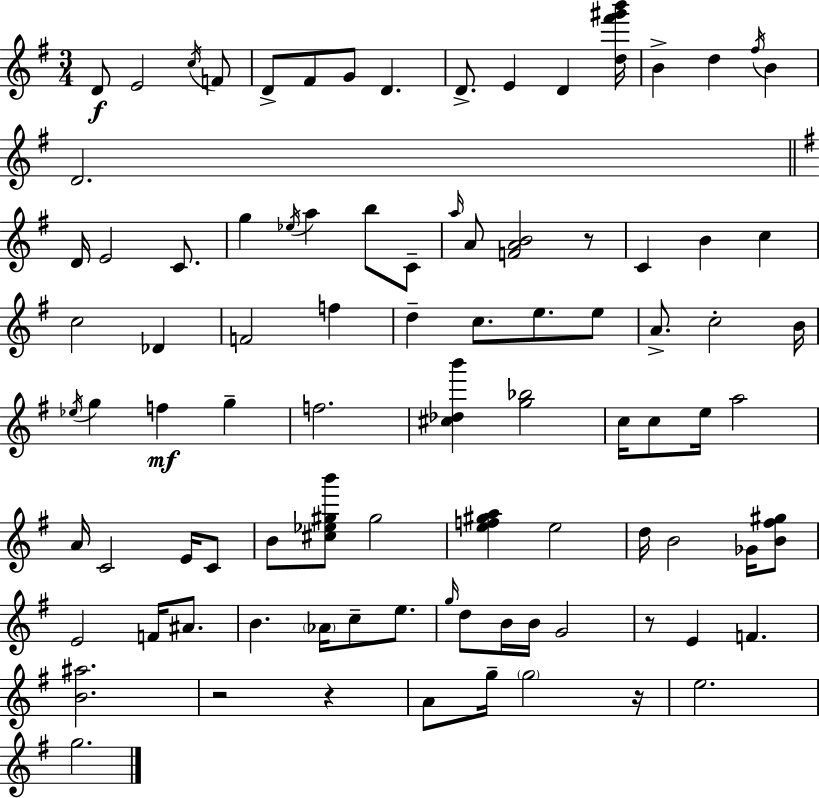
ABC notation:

X:1
T:
M:3/4
L:1/8
K:Em
!f!D E4 {/c/2} =F | !accent!D F G D3 | !accent!D3/2 E2 D2 [df'^g'b']/2 | !accent!B2 d2 {/f/2} B2 |
D6 ||
K:G
D/2 E4 C3/2 | g2 {/_e/2} a2 b !tenuto!C | {a/2} A [=FAB]4 z | C2 B2 c2 |
c4 _D2 | =F4 =f2 | !tenuto!d2 c3/2 e3/2 e | !accent!A3/2 .c4 B/2 |
{/_e/2} g2 !mf!=f2 !tenuto!g2 | =f6 | [^c_db']2 [g_b]4 | c/2 c e/2 a4 |
A/2 C4 E/2 C | B [^c_e^gb'] ^g4 | [e=f^ga]2 e4 | d/2 B4 _G/2 [Bf^g] |
E4 =F/2 ^A3/2 | B3 _A/2 !tenuto!c e3/2 | {g/2} d B/2 B/2 G4 | z E2 =F3 |
[B^a]6 | z4 z2 | A !tenuto!g/2 g4 z/2 | e6 |
g6 |]